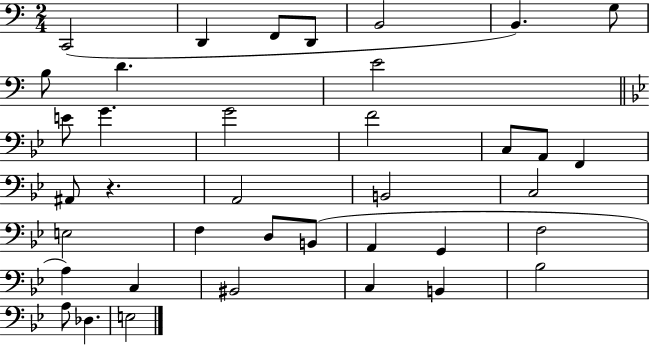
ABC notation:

X:1
T:
M:2/4
L:1/8
K:C clef=bass
(C,,4 | D,,2 F,, D,, | B,,4 | B,,3) G, |
B, D3 | E4 ||
K:Bb clef=bass
=E G3 | G4 | F4 | C, A,, F,,2 |
^A,, z3 | A,,4 | =B,,4 | C,4 |
=E,4 | F,2 D, (=B,, | A,,2 G,,2 | F,4 |
A,2) C,2 | ^B,,4 | C,2 =B,,2 | B,4 |
A, _D,3 | =E,4 |]